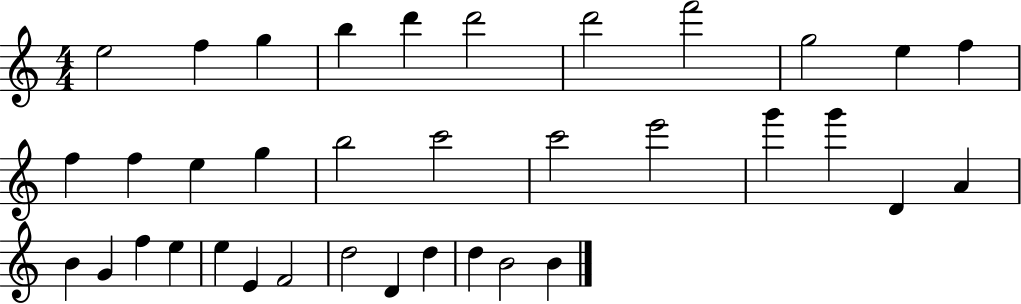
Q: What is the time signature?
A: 4/4